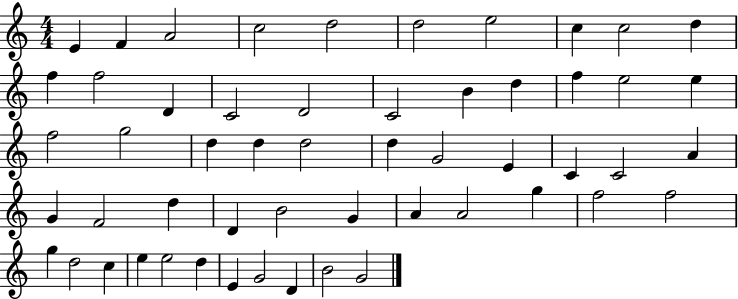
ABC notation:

X:1
T:
M:4/4
L:1/8
K:C
E2 F2 A4 | c4 d4 | d4 e4 | c2 c4 d2 |
f2 f4 D2 | C4 D4 | C4 B2 d2 | f2 e4 e2 |
f4 g4 | d2 d2 d4 | d2 G4 E2 | C2 C4 A2 |
G2 F4 d2 | D2 B4 G2 | A2 A4 g2 | f4 f4 |
g2 d4 c2 | e2 e4 d2 | E2 G4 D2 | B4 G4 |]